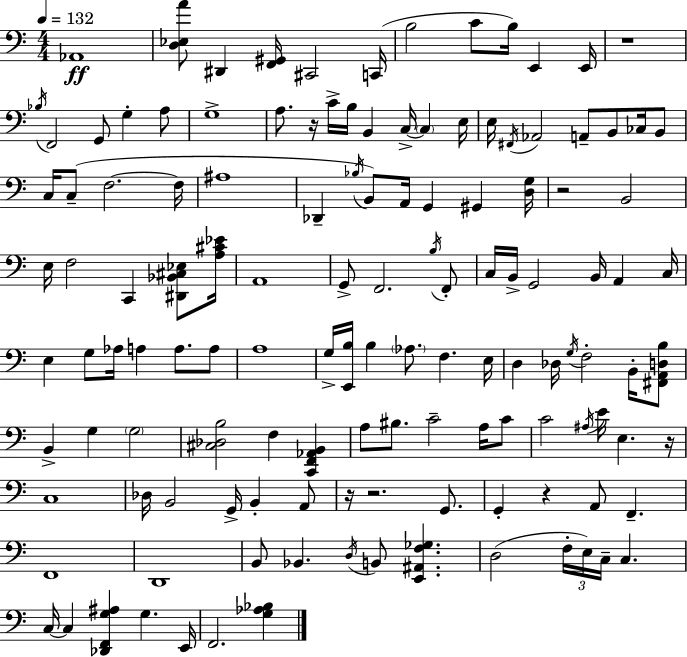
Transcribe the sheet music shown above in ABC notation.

X:1
T:
M:4/4
L:1/8
Q:1/4=132
K:Am clef=bass
!ff!_A,,8 | [D,_E,A] ^D,,2 [F,,^G,,]/2 ^C,,4 (=C,,/2 | B,4 C B,/2) E,,2 E,,/2 | z8 |
{/_B,/2} F,,4 G,, .G,2 A, | !accent!G,8 | A,3/2 z/2 !accent!C/2 B,/2 B,,2 !accent!C,/2- C,2 E,/2 | E,/2 {/^F,,/2} _A,,4 !tenuto!=A,, B,, _C,/2 B,, |
C,/2 (!tenuto!C, F,6- F,/2 | ^A,8 | !tenuto!_D,,2 {/_B,/2} =B,,) A,,/2 G,,2 ^G,,2 [=D,=G,]/2 | z4 B,,4 |
E,/2 F,4 C,,2 [^D,,_B,,^C,_E,] [A,^C_E]/2 | A,,8 | !accent!G,, F,,6 {/B,/2} .F,, | C,/2 !accent!B,,/2 G,,4 B,,/2 A,,2 C,/2 |
E,2 G, _A,/2 =A,2 =A,3/2 =A, | A,8 | !accent!G,/2 [E,,B,]/2 B,2 _A,3/2 F,3 E,/2 | D,2 _D,/2 {/G,/2} .F,4 .B,,/2 [^F,,A,,=D,B,] |
!accent!B,,2 G,2 G,4 | [^C,_D,B,]4 F,2 [=C,,F,,_A,,B,,]2 | A, ^B,3/2 !tenuto!C4 A,/2 C | C4 {/^A,/2} E/2 E,3 z/2 |
C,8 | _D,/2 B,,4 !accent!G,,/2 .B,,2 A,, | z/2 z6 G,,3/2 | .G,,2 z2 A,, !tenuto!F,,3 |
F,,8 | D,,8 | B,, _B,,3 {/D,/2} =B,, [E,,^A,,F,_G,]3 | (D,4 (3.F,/2 E,/2) !tenuto!C,/2 C,3 |
C,/2- C,2 [_D,,F,,G,^A,]2 G,3 E,,/2 | F,,6 [G,_A,_B,]2 |]